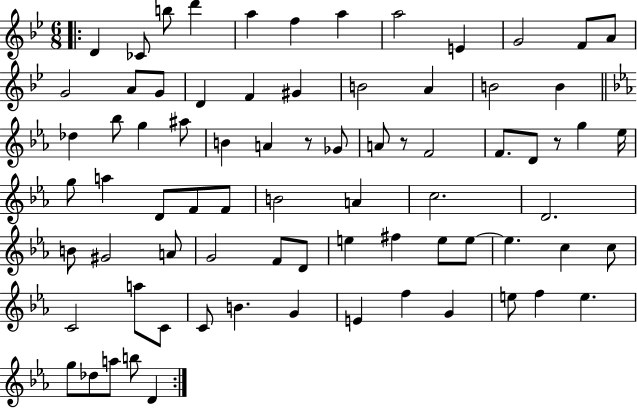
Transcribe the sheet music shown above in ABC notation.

X:1
T:
M:6/8
L:1/8
K:Bb
|: D2 _C =b d'2 | a2 f2 a2 | a4 =E2 | G4 F A |
G4 A G | D2 F2 ^G2 | =B4 A2 | =B4 =B2 ||
K:Eb
_d2 b g2 ^a | =B2 =A2 z _G | =A z F4 | F3/2 D z g2 e/2 |
g =a2 D F F | =B4 =A2 | c6 | D6 |
=B ^G4 =A | G4 F D | =e2 ^f2 =e =e- | =e3 c2 c |
C4 =a C | C =B3 G2 | =E2 f2 G2 | =e f2 =e3 |
g _d =a =b =D2 :|